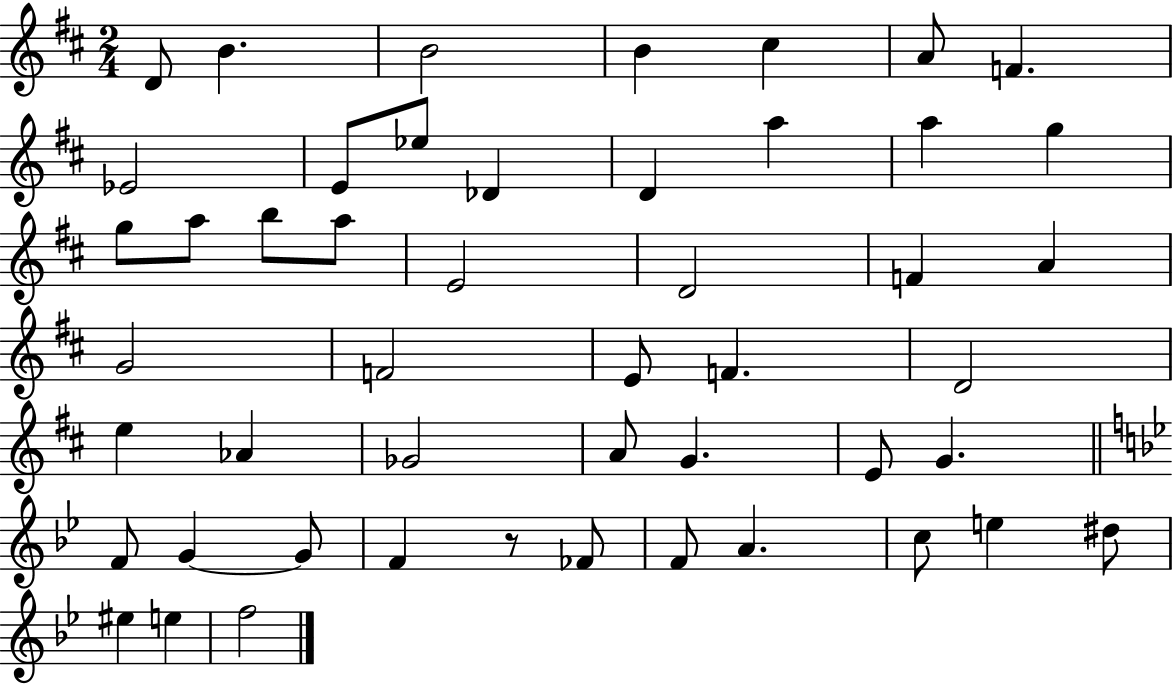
D4/e B4/q. B4/h B4/q C#5/q A4/e F4/q. Eb4/h E4/e Eb5/e Db4/q D4/q A5/q A5/q G5/q G5/e A5/e B5/e A5/e E4/h D4/h F4/q A4/q G4/h F4/h E4/e F4/q. D4/h E5/q Ab4/q Gb4/h A4/e G4/q. E4/e G4/q. F4/e G4/q G4/e F4/q R/e Fb4/e F4/e A4/q. C5/e E5/q D#5/e E#5/q E5/q F5/h